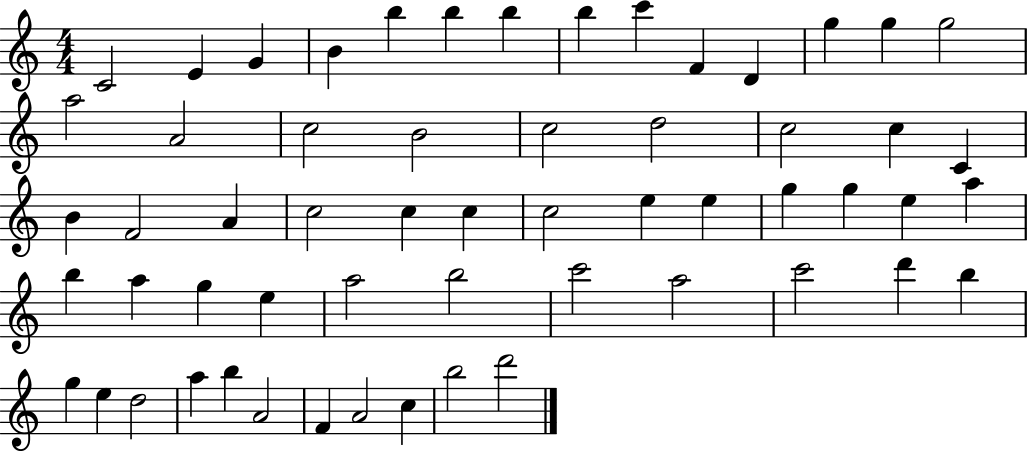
C4/h E4/q G4/q B4/q B5/q B5/q B5/q B5/q C6/q F4/q D4/q G5/q G5/q G5/h A5/h A4/h C5/h B4/h C5/h D5/h C5/h C5/q C4/q B4/q F4/h A4/q C5/h C5/q C5/q C5/h E5/q E5/q G5/q G5/q E5/q A5/q B5/q A5/q G5/q E5/q A5/h B5/h C6/h A5/h C6/h D6/q B5/q G5/q E5/q D5/h A5/q B5/q A4/h F4/q A4/h C5/q B5/h D6/h